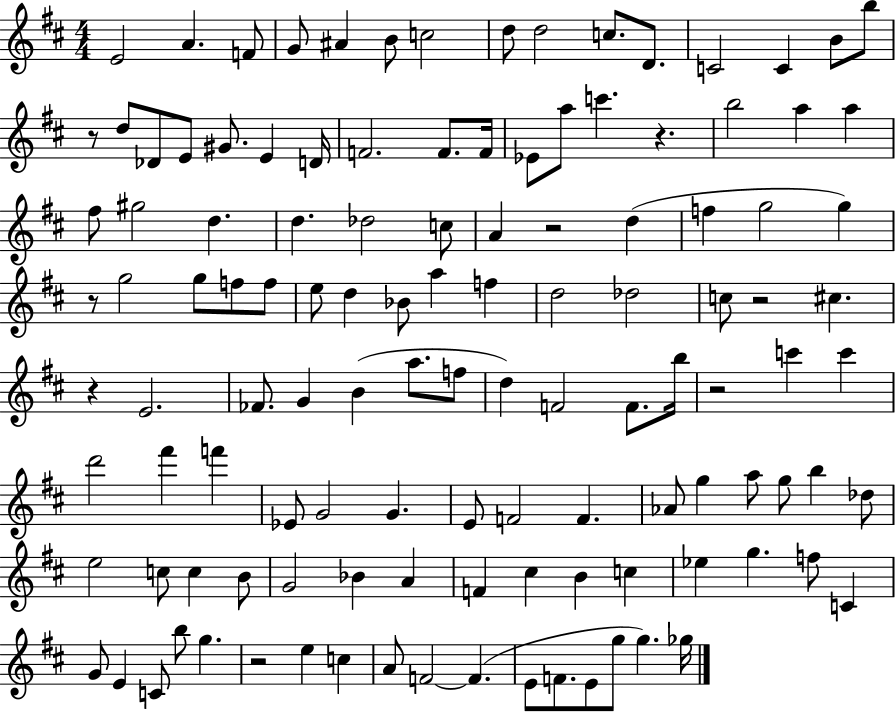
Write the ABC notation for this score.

X:1
T:
M:4/4
L:1/8
K:D
E4 A3 =F | G ^A2 B =c4 | d d4 =c3/2 D3/2 | =C4 =C2 B b |
z d _D E ^G3/2 E2 =D/2 | =F6 =F3/2 =F/2 | _E a =c'3 z3 | b4 a2 a2 |
f ^g4 d3 | d3 _d4 =c | A2 z4 (d2 | =f2 g4 g2) |
z g4 g =f =f | e d2 _B a2 =f2 | d4 _d4 | =c z4 ^c3 |
z2 E6 | _F3/2 G2 (B2 a3/2 =f | d2) =F4 =F3/2 b/2 | z4 =c'2 =c'2 |
d'4 f'2 =f'2 | _E G4 G3 | E =F4 =F3 | _A g2 =a g b2 _d |
e4 =c =c2 B | G4 _B2 A2 | =F2 c2 B2 =c2 | _e2 g3 =f =C2 |
G E2 =C b g3 | z4 e2 =c2 | A =F4- (=F3 | E =F3/2 E g g3) _g/2 |]